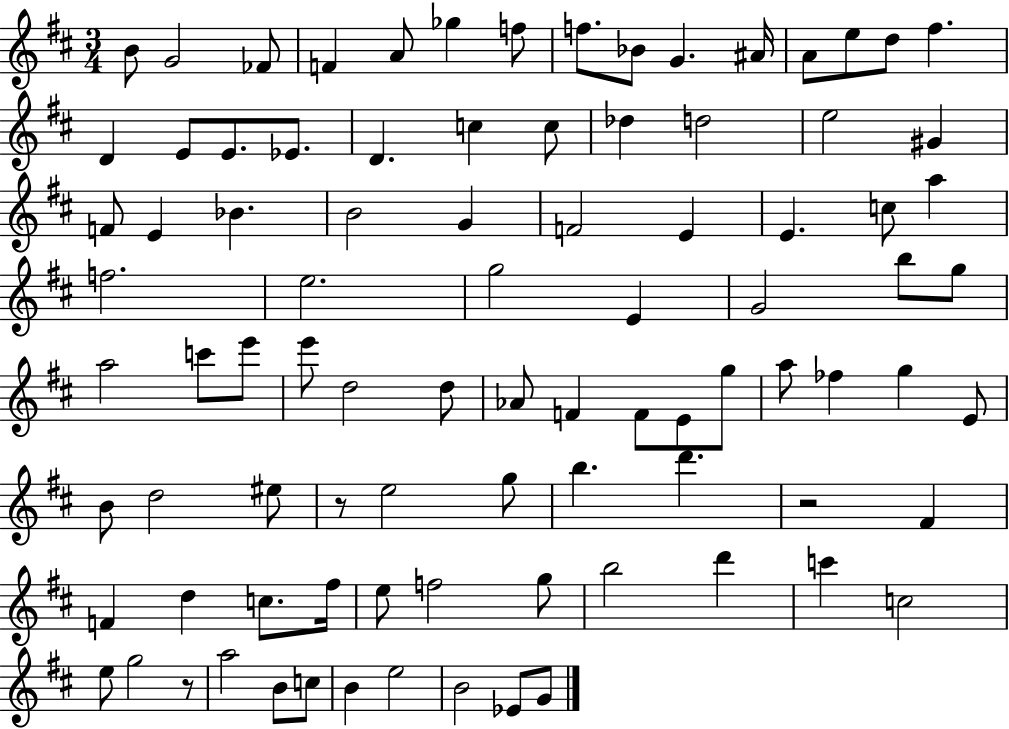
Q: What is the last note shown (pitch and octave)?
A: G4